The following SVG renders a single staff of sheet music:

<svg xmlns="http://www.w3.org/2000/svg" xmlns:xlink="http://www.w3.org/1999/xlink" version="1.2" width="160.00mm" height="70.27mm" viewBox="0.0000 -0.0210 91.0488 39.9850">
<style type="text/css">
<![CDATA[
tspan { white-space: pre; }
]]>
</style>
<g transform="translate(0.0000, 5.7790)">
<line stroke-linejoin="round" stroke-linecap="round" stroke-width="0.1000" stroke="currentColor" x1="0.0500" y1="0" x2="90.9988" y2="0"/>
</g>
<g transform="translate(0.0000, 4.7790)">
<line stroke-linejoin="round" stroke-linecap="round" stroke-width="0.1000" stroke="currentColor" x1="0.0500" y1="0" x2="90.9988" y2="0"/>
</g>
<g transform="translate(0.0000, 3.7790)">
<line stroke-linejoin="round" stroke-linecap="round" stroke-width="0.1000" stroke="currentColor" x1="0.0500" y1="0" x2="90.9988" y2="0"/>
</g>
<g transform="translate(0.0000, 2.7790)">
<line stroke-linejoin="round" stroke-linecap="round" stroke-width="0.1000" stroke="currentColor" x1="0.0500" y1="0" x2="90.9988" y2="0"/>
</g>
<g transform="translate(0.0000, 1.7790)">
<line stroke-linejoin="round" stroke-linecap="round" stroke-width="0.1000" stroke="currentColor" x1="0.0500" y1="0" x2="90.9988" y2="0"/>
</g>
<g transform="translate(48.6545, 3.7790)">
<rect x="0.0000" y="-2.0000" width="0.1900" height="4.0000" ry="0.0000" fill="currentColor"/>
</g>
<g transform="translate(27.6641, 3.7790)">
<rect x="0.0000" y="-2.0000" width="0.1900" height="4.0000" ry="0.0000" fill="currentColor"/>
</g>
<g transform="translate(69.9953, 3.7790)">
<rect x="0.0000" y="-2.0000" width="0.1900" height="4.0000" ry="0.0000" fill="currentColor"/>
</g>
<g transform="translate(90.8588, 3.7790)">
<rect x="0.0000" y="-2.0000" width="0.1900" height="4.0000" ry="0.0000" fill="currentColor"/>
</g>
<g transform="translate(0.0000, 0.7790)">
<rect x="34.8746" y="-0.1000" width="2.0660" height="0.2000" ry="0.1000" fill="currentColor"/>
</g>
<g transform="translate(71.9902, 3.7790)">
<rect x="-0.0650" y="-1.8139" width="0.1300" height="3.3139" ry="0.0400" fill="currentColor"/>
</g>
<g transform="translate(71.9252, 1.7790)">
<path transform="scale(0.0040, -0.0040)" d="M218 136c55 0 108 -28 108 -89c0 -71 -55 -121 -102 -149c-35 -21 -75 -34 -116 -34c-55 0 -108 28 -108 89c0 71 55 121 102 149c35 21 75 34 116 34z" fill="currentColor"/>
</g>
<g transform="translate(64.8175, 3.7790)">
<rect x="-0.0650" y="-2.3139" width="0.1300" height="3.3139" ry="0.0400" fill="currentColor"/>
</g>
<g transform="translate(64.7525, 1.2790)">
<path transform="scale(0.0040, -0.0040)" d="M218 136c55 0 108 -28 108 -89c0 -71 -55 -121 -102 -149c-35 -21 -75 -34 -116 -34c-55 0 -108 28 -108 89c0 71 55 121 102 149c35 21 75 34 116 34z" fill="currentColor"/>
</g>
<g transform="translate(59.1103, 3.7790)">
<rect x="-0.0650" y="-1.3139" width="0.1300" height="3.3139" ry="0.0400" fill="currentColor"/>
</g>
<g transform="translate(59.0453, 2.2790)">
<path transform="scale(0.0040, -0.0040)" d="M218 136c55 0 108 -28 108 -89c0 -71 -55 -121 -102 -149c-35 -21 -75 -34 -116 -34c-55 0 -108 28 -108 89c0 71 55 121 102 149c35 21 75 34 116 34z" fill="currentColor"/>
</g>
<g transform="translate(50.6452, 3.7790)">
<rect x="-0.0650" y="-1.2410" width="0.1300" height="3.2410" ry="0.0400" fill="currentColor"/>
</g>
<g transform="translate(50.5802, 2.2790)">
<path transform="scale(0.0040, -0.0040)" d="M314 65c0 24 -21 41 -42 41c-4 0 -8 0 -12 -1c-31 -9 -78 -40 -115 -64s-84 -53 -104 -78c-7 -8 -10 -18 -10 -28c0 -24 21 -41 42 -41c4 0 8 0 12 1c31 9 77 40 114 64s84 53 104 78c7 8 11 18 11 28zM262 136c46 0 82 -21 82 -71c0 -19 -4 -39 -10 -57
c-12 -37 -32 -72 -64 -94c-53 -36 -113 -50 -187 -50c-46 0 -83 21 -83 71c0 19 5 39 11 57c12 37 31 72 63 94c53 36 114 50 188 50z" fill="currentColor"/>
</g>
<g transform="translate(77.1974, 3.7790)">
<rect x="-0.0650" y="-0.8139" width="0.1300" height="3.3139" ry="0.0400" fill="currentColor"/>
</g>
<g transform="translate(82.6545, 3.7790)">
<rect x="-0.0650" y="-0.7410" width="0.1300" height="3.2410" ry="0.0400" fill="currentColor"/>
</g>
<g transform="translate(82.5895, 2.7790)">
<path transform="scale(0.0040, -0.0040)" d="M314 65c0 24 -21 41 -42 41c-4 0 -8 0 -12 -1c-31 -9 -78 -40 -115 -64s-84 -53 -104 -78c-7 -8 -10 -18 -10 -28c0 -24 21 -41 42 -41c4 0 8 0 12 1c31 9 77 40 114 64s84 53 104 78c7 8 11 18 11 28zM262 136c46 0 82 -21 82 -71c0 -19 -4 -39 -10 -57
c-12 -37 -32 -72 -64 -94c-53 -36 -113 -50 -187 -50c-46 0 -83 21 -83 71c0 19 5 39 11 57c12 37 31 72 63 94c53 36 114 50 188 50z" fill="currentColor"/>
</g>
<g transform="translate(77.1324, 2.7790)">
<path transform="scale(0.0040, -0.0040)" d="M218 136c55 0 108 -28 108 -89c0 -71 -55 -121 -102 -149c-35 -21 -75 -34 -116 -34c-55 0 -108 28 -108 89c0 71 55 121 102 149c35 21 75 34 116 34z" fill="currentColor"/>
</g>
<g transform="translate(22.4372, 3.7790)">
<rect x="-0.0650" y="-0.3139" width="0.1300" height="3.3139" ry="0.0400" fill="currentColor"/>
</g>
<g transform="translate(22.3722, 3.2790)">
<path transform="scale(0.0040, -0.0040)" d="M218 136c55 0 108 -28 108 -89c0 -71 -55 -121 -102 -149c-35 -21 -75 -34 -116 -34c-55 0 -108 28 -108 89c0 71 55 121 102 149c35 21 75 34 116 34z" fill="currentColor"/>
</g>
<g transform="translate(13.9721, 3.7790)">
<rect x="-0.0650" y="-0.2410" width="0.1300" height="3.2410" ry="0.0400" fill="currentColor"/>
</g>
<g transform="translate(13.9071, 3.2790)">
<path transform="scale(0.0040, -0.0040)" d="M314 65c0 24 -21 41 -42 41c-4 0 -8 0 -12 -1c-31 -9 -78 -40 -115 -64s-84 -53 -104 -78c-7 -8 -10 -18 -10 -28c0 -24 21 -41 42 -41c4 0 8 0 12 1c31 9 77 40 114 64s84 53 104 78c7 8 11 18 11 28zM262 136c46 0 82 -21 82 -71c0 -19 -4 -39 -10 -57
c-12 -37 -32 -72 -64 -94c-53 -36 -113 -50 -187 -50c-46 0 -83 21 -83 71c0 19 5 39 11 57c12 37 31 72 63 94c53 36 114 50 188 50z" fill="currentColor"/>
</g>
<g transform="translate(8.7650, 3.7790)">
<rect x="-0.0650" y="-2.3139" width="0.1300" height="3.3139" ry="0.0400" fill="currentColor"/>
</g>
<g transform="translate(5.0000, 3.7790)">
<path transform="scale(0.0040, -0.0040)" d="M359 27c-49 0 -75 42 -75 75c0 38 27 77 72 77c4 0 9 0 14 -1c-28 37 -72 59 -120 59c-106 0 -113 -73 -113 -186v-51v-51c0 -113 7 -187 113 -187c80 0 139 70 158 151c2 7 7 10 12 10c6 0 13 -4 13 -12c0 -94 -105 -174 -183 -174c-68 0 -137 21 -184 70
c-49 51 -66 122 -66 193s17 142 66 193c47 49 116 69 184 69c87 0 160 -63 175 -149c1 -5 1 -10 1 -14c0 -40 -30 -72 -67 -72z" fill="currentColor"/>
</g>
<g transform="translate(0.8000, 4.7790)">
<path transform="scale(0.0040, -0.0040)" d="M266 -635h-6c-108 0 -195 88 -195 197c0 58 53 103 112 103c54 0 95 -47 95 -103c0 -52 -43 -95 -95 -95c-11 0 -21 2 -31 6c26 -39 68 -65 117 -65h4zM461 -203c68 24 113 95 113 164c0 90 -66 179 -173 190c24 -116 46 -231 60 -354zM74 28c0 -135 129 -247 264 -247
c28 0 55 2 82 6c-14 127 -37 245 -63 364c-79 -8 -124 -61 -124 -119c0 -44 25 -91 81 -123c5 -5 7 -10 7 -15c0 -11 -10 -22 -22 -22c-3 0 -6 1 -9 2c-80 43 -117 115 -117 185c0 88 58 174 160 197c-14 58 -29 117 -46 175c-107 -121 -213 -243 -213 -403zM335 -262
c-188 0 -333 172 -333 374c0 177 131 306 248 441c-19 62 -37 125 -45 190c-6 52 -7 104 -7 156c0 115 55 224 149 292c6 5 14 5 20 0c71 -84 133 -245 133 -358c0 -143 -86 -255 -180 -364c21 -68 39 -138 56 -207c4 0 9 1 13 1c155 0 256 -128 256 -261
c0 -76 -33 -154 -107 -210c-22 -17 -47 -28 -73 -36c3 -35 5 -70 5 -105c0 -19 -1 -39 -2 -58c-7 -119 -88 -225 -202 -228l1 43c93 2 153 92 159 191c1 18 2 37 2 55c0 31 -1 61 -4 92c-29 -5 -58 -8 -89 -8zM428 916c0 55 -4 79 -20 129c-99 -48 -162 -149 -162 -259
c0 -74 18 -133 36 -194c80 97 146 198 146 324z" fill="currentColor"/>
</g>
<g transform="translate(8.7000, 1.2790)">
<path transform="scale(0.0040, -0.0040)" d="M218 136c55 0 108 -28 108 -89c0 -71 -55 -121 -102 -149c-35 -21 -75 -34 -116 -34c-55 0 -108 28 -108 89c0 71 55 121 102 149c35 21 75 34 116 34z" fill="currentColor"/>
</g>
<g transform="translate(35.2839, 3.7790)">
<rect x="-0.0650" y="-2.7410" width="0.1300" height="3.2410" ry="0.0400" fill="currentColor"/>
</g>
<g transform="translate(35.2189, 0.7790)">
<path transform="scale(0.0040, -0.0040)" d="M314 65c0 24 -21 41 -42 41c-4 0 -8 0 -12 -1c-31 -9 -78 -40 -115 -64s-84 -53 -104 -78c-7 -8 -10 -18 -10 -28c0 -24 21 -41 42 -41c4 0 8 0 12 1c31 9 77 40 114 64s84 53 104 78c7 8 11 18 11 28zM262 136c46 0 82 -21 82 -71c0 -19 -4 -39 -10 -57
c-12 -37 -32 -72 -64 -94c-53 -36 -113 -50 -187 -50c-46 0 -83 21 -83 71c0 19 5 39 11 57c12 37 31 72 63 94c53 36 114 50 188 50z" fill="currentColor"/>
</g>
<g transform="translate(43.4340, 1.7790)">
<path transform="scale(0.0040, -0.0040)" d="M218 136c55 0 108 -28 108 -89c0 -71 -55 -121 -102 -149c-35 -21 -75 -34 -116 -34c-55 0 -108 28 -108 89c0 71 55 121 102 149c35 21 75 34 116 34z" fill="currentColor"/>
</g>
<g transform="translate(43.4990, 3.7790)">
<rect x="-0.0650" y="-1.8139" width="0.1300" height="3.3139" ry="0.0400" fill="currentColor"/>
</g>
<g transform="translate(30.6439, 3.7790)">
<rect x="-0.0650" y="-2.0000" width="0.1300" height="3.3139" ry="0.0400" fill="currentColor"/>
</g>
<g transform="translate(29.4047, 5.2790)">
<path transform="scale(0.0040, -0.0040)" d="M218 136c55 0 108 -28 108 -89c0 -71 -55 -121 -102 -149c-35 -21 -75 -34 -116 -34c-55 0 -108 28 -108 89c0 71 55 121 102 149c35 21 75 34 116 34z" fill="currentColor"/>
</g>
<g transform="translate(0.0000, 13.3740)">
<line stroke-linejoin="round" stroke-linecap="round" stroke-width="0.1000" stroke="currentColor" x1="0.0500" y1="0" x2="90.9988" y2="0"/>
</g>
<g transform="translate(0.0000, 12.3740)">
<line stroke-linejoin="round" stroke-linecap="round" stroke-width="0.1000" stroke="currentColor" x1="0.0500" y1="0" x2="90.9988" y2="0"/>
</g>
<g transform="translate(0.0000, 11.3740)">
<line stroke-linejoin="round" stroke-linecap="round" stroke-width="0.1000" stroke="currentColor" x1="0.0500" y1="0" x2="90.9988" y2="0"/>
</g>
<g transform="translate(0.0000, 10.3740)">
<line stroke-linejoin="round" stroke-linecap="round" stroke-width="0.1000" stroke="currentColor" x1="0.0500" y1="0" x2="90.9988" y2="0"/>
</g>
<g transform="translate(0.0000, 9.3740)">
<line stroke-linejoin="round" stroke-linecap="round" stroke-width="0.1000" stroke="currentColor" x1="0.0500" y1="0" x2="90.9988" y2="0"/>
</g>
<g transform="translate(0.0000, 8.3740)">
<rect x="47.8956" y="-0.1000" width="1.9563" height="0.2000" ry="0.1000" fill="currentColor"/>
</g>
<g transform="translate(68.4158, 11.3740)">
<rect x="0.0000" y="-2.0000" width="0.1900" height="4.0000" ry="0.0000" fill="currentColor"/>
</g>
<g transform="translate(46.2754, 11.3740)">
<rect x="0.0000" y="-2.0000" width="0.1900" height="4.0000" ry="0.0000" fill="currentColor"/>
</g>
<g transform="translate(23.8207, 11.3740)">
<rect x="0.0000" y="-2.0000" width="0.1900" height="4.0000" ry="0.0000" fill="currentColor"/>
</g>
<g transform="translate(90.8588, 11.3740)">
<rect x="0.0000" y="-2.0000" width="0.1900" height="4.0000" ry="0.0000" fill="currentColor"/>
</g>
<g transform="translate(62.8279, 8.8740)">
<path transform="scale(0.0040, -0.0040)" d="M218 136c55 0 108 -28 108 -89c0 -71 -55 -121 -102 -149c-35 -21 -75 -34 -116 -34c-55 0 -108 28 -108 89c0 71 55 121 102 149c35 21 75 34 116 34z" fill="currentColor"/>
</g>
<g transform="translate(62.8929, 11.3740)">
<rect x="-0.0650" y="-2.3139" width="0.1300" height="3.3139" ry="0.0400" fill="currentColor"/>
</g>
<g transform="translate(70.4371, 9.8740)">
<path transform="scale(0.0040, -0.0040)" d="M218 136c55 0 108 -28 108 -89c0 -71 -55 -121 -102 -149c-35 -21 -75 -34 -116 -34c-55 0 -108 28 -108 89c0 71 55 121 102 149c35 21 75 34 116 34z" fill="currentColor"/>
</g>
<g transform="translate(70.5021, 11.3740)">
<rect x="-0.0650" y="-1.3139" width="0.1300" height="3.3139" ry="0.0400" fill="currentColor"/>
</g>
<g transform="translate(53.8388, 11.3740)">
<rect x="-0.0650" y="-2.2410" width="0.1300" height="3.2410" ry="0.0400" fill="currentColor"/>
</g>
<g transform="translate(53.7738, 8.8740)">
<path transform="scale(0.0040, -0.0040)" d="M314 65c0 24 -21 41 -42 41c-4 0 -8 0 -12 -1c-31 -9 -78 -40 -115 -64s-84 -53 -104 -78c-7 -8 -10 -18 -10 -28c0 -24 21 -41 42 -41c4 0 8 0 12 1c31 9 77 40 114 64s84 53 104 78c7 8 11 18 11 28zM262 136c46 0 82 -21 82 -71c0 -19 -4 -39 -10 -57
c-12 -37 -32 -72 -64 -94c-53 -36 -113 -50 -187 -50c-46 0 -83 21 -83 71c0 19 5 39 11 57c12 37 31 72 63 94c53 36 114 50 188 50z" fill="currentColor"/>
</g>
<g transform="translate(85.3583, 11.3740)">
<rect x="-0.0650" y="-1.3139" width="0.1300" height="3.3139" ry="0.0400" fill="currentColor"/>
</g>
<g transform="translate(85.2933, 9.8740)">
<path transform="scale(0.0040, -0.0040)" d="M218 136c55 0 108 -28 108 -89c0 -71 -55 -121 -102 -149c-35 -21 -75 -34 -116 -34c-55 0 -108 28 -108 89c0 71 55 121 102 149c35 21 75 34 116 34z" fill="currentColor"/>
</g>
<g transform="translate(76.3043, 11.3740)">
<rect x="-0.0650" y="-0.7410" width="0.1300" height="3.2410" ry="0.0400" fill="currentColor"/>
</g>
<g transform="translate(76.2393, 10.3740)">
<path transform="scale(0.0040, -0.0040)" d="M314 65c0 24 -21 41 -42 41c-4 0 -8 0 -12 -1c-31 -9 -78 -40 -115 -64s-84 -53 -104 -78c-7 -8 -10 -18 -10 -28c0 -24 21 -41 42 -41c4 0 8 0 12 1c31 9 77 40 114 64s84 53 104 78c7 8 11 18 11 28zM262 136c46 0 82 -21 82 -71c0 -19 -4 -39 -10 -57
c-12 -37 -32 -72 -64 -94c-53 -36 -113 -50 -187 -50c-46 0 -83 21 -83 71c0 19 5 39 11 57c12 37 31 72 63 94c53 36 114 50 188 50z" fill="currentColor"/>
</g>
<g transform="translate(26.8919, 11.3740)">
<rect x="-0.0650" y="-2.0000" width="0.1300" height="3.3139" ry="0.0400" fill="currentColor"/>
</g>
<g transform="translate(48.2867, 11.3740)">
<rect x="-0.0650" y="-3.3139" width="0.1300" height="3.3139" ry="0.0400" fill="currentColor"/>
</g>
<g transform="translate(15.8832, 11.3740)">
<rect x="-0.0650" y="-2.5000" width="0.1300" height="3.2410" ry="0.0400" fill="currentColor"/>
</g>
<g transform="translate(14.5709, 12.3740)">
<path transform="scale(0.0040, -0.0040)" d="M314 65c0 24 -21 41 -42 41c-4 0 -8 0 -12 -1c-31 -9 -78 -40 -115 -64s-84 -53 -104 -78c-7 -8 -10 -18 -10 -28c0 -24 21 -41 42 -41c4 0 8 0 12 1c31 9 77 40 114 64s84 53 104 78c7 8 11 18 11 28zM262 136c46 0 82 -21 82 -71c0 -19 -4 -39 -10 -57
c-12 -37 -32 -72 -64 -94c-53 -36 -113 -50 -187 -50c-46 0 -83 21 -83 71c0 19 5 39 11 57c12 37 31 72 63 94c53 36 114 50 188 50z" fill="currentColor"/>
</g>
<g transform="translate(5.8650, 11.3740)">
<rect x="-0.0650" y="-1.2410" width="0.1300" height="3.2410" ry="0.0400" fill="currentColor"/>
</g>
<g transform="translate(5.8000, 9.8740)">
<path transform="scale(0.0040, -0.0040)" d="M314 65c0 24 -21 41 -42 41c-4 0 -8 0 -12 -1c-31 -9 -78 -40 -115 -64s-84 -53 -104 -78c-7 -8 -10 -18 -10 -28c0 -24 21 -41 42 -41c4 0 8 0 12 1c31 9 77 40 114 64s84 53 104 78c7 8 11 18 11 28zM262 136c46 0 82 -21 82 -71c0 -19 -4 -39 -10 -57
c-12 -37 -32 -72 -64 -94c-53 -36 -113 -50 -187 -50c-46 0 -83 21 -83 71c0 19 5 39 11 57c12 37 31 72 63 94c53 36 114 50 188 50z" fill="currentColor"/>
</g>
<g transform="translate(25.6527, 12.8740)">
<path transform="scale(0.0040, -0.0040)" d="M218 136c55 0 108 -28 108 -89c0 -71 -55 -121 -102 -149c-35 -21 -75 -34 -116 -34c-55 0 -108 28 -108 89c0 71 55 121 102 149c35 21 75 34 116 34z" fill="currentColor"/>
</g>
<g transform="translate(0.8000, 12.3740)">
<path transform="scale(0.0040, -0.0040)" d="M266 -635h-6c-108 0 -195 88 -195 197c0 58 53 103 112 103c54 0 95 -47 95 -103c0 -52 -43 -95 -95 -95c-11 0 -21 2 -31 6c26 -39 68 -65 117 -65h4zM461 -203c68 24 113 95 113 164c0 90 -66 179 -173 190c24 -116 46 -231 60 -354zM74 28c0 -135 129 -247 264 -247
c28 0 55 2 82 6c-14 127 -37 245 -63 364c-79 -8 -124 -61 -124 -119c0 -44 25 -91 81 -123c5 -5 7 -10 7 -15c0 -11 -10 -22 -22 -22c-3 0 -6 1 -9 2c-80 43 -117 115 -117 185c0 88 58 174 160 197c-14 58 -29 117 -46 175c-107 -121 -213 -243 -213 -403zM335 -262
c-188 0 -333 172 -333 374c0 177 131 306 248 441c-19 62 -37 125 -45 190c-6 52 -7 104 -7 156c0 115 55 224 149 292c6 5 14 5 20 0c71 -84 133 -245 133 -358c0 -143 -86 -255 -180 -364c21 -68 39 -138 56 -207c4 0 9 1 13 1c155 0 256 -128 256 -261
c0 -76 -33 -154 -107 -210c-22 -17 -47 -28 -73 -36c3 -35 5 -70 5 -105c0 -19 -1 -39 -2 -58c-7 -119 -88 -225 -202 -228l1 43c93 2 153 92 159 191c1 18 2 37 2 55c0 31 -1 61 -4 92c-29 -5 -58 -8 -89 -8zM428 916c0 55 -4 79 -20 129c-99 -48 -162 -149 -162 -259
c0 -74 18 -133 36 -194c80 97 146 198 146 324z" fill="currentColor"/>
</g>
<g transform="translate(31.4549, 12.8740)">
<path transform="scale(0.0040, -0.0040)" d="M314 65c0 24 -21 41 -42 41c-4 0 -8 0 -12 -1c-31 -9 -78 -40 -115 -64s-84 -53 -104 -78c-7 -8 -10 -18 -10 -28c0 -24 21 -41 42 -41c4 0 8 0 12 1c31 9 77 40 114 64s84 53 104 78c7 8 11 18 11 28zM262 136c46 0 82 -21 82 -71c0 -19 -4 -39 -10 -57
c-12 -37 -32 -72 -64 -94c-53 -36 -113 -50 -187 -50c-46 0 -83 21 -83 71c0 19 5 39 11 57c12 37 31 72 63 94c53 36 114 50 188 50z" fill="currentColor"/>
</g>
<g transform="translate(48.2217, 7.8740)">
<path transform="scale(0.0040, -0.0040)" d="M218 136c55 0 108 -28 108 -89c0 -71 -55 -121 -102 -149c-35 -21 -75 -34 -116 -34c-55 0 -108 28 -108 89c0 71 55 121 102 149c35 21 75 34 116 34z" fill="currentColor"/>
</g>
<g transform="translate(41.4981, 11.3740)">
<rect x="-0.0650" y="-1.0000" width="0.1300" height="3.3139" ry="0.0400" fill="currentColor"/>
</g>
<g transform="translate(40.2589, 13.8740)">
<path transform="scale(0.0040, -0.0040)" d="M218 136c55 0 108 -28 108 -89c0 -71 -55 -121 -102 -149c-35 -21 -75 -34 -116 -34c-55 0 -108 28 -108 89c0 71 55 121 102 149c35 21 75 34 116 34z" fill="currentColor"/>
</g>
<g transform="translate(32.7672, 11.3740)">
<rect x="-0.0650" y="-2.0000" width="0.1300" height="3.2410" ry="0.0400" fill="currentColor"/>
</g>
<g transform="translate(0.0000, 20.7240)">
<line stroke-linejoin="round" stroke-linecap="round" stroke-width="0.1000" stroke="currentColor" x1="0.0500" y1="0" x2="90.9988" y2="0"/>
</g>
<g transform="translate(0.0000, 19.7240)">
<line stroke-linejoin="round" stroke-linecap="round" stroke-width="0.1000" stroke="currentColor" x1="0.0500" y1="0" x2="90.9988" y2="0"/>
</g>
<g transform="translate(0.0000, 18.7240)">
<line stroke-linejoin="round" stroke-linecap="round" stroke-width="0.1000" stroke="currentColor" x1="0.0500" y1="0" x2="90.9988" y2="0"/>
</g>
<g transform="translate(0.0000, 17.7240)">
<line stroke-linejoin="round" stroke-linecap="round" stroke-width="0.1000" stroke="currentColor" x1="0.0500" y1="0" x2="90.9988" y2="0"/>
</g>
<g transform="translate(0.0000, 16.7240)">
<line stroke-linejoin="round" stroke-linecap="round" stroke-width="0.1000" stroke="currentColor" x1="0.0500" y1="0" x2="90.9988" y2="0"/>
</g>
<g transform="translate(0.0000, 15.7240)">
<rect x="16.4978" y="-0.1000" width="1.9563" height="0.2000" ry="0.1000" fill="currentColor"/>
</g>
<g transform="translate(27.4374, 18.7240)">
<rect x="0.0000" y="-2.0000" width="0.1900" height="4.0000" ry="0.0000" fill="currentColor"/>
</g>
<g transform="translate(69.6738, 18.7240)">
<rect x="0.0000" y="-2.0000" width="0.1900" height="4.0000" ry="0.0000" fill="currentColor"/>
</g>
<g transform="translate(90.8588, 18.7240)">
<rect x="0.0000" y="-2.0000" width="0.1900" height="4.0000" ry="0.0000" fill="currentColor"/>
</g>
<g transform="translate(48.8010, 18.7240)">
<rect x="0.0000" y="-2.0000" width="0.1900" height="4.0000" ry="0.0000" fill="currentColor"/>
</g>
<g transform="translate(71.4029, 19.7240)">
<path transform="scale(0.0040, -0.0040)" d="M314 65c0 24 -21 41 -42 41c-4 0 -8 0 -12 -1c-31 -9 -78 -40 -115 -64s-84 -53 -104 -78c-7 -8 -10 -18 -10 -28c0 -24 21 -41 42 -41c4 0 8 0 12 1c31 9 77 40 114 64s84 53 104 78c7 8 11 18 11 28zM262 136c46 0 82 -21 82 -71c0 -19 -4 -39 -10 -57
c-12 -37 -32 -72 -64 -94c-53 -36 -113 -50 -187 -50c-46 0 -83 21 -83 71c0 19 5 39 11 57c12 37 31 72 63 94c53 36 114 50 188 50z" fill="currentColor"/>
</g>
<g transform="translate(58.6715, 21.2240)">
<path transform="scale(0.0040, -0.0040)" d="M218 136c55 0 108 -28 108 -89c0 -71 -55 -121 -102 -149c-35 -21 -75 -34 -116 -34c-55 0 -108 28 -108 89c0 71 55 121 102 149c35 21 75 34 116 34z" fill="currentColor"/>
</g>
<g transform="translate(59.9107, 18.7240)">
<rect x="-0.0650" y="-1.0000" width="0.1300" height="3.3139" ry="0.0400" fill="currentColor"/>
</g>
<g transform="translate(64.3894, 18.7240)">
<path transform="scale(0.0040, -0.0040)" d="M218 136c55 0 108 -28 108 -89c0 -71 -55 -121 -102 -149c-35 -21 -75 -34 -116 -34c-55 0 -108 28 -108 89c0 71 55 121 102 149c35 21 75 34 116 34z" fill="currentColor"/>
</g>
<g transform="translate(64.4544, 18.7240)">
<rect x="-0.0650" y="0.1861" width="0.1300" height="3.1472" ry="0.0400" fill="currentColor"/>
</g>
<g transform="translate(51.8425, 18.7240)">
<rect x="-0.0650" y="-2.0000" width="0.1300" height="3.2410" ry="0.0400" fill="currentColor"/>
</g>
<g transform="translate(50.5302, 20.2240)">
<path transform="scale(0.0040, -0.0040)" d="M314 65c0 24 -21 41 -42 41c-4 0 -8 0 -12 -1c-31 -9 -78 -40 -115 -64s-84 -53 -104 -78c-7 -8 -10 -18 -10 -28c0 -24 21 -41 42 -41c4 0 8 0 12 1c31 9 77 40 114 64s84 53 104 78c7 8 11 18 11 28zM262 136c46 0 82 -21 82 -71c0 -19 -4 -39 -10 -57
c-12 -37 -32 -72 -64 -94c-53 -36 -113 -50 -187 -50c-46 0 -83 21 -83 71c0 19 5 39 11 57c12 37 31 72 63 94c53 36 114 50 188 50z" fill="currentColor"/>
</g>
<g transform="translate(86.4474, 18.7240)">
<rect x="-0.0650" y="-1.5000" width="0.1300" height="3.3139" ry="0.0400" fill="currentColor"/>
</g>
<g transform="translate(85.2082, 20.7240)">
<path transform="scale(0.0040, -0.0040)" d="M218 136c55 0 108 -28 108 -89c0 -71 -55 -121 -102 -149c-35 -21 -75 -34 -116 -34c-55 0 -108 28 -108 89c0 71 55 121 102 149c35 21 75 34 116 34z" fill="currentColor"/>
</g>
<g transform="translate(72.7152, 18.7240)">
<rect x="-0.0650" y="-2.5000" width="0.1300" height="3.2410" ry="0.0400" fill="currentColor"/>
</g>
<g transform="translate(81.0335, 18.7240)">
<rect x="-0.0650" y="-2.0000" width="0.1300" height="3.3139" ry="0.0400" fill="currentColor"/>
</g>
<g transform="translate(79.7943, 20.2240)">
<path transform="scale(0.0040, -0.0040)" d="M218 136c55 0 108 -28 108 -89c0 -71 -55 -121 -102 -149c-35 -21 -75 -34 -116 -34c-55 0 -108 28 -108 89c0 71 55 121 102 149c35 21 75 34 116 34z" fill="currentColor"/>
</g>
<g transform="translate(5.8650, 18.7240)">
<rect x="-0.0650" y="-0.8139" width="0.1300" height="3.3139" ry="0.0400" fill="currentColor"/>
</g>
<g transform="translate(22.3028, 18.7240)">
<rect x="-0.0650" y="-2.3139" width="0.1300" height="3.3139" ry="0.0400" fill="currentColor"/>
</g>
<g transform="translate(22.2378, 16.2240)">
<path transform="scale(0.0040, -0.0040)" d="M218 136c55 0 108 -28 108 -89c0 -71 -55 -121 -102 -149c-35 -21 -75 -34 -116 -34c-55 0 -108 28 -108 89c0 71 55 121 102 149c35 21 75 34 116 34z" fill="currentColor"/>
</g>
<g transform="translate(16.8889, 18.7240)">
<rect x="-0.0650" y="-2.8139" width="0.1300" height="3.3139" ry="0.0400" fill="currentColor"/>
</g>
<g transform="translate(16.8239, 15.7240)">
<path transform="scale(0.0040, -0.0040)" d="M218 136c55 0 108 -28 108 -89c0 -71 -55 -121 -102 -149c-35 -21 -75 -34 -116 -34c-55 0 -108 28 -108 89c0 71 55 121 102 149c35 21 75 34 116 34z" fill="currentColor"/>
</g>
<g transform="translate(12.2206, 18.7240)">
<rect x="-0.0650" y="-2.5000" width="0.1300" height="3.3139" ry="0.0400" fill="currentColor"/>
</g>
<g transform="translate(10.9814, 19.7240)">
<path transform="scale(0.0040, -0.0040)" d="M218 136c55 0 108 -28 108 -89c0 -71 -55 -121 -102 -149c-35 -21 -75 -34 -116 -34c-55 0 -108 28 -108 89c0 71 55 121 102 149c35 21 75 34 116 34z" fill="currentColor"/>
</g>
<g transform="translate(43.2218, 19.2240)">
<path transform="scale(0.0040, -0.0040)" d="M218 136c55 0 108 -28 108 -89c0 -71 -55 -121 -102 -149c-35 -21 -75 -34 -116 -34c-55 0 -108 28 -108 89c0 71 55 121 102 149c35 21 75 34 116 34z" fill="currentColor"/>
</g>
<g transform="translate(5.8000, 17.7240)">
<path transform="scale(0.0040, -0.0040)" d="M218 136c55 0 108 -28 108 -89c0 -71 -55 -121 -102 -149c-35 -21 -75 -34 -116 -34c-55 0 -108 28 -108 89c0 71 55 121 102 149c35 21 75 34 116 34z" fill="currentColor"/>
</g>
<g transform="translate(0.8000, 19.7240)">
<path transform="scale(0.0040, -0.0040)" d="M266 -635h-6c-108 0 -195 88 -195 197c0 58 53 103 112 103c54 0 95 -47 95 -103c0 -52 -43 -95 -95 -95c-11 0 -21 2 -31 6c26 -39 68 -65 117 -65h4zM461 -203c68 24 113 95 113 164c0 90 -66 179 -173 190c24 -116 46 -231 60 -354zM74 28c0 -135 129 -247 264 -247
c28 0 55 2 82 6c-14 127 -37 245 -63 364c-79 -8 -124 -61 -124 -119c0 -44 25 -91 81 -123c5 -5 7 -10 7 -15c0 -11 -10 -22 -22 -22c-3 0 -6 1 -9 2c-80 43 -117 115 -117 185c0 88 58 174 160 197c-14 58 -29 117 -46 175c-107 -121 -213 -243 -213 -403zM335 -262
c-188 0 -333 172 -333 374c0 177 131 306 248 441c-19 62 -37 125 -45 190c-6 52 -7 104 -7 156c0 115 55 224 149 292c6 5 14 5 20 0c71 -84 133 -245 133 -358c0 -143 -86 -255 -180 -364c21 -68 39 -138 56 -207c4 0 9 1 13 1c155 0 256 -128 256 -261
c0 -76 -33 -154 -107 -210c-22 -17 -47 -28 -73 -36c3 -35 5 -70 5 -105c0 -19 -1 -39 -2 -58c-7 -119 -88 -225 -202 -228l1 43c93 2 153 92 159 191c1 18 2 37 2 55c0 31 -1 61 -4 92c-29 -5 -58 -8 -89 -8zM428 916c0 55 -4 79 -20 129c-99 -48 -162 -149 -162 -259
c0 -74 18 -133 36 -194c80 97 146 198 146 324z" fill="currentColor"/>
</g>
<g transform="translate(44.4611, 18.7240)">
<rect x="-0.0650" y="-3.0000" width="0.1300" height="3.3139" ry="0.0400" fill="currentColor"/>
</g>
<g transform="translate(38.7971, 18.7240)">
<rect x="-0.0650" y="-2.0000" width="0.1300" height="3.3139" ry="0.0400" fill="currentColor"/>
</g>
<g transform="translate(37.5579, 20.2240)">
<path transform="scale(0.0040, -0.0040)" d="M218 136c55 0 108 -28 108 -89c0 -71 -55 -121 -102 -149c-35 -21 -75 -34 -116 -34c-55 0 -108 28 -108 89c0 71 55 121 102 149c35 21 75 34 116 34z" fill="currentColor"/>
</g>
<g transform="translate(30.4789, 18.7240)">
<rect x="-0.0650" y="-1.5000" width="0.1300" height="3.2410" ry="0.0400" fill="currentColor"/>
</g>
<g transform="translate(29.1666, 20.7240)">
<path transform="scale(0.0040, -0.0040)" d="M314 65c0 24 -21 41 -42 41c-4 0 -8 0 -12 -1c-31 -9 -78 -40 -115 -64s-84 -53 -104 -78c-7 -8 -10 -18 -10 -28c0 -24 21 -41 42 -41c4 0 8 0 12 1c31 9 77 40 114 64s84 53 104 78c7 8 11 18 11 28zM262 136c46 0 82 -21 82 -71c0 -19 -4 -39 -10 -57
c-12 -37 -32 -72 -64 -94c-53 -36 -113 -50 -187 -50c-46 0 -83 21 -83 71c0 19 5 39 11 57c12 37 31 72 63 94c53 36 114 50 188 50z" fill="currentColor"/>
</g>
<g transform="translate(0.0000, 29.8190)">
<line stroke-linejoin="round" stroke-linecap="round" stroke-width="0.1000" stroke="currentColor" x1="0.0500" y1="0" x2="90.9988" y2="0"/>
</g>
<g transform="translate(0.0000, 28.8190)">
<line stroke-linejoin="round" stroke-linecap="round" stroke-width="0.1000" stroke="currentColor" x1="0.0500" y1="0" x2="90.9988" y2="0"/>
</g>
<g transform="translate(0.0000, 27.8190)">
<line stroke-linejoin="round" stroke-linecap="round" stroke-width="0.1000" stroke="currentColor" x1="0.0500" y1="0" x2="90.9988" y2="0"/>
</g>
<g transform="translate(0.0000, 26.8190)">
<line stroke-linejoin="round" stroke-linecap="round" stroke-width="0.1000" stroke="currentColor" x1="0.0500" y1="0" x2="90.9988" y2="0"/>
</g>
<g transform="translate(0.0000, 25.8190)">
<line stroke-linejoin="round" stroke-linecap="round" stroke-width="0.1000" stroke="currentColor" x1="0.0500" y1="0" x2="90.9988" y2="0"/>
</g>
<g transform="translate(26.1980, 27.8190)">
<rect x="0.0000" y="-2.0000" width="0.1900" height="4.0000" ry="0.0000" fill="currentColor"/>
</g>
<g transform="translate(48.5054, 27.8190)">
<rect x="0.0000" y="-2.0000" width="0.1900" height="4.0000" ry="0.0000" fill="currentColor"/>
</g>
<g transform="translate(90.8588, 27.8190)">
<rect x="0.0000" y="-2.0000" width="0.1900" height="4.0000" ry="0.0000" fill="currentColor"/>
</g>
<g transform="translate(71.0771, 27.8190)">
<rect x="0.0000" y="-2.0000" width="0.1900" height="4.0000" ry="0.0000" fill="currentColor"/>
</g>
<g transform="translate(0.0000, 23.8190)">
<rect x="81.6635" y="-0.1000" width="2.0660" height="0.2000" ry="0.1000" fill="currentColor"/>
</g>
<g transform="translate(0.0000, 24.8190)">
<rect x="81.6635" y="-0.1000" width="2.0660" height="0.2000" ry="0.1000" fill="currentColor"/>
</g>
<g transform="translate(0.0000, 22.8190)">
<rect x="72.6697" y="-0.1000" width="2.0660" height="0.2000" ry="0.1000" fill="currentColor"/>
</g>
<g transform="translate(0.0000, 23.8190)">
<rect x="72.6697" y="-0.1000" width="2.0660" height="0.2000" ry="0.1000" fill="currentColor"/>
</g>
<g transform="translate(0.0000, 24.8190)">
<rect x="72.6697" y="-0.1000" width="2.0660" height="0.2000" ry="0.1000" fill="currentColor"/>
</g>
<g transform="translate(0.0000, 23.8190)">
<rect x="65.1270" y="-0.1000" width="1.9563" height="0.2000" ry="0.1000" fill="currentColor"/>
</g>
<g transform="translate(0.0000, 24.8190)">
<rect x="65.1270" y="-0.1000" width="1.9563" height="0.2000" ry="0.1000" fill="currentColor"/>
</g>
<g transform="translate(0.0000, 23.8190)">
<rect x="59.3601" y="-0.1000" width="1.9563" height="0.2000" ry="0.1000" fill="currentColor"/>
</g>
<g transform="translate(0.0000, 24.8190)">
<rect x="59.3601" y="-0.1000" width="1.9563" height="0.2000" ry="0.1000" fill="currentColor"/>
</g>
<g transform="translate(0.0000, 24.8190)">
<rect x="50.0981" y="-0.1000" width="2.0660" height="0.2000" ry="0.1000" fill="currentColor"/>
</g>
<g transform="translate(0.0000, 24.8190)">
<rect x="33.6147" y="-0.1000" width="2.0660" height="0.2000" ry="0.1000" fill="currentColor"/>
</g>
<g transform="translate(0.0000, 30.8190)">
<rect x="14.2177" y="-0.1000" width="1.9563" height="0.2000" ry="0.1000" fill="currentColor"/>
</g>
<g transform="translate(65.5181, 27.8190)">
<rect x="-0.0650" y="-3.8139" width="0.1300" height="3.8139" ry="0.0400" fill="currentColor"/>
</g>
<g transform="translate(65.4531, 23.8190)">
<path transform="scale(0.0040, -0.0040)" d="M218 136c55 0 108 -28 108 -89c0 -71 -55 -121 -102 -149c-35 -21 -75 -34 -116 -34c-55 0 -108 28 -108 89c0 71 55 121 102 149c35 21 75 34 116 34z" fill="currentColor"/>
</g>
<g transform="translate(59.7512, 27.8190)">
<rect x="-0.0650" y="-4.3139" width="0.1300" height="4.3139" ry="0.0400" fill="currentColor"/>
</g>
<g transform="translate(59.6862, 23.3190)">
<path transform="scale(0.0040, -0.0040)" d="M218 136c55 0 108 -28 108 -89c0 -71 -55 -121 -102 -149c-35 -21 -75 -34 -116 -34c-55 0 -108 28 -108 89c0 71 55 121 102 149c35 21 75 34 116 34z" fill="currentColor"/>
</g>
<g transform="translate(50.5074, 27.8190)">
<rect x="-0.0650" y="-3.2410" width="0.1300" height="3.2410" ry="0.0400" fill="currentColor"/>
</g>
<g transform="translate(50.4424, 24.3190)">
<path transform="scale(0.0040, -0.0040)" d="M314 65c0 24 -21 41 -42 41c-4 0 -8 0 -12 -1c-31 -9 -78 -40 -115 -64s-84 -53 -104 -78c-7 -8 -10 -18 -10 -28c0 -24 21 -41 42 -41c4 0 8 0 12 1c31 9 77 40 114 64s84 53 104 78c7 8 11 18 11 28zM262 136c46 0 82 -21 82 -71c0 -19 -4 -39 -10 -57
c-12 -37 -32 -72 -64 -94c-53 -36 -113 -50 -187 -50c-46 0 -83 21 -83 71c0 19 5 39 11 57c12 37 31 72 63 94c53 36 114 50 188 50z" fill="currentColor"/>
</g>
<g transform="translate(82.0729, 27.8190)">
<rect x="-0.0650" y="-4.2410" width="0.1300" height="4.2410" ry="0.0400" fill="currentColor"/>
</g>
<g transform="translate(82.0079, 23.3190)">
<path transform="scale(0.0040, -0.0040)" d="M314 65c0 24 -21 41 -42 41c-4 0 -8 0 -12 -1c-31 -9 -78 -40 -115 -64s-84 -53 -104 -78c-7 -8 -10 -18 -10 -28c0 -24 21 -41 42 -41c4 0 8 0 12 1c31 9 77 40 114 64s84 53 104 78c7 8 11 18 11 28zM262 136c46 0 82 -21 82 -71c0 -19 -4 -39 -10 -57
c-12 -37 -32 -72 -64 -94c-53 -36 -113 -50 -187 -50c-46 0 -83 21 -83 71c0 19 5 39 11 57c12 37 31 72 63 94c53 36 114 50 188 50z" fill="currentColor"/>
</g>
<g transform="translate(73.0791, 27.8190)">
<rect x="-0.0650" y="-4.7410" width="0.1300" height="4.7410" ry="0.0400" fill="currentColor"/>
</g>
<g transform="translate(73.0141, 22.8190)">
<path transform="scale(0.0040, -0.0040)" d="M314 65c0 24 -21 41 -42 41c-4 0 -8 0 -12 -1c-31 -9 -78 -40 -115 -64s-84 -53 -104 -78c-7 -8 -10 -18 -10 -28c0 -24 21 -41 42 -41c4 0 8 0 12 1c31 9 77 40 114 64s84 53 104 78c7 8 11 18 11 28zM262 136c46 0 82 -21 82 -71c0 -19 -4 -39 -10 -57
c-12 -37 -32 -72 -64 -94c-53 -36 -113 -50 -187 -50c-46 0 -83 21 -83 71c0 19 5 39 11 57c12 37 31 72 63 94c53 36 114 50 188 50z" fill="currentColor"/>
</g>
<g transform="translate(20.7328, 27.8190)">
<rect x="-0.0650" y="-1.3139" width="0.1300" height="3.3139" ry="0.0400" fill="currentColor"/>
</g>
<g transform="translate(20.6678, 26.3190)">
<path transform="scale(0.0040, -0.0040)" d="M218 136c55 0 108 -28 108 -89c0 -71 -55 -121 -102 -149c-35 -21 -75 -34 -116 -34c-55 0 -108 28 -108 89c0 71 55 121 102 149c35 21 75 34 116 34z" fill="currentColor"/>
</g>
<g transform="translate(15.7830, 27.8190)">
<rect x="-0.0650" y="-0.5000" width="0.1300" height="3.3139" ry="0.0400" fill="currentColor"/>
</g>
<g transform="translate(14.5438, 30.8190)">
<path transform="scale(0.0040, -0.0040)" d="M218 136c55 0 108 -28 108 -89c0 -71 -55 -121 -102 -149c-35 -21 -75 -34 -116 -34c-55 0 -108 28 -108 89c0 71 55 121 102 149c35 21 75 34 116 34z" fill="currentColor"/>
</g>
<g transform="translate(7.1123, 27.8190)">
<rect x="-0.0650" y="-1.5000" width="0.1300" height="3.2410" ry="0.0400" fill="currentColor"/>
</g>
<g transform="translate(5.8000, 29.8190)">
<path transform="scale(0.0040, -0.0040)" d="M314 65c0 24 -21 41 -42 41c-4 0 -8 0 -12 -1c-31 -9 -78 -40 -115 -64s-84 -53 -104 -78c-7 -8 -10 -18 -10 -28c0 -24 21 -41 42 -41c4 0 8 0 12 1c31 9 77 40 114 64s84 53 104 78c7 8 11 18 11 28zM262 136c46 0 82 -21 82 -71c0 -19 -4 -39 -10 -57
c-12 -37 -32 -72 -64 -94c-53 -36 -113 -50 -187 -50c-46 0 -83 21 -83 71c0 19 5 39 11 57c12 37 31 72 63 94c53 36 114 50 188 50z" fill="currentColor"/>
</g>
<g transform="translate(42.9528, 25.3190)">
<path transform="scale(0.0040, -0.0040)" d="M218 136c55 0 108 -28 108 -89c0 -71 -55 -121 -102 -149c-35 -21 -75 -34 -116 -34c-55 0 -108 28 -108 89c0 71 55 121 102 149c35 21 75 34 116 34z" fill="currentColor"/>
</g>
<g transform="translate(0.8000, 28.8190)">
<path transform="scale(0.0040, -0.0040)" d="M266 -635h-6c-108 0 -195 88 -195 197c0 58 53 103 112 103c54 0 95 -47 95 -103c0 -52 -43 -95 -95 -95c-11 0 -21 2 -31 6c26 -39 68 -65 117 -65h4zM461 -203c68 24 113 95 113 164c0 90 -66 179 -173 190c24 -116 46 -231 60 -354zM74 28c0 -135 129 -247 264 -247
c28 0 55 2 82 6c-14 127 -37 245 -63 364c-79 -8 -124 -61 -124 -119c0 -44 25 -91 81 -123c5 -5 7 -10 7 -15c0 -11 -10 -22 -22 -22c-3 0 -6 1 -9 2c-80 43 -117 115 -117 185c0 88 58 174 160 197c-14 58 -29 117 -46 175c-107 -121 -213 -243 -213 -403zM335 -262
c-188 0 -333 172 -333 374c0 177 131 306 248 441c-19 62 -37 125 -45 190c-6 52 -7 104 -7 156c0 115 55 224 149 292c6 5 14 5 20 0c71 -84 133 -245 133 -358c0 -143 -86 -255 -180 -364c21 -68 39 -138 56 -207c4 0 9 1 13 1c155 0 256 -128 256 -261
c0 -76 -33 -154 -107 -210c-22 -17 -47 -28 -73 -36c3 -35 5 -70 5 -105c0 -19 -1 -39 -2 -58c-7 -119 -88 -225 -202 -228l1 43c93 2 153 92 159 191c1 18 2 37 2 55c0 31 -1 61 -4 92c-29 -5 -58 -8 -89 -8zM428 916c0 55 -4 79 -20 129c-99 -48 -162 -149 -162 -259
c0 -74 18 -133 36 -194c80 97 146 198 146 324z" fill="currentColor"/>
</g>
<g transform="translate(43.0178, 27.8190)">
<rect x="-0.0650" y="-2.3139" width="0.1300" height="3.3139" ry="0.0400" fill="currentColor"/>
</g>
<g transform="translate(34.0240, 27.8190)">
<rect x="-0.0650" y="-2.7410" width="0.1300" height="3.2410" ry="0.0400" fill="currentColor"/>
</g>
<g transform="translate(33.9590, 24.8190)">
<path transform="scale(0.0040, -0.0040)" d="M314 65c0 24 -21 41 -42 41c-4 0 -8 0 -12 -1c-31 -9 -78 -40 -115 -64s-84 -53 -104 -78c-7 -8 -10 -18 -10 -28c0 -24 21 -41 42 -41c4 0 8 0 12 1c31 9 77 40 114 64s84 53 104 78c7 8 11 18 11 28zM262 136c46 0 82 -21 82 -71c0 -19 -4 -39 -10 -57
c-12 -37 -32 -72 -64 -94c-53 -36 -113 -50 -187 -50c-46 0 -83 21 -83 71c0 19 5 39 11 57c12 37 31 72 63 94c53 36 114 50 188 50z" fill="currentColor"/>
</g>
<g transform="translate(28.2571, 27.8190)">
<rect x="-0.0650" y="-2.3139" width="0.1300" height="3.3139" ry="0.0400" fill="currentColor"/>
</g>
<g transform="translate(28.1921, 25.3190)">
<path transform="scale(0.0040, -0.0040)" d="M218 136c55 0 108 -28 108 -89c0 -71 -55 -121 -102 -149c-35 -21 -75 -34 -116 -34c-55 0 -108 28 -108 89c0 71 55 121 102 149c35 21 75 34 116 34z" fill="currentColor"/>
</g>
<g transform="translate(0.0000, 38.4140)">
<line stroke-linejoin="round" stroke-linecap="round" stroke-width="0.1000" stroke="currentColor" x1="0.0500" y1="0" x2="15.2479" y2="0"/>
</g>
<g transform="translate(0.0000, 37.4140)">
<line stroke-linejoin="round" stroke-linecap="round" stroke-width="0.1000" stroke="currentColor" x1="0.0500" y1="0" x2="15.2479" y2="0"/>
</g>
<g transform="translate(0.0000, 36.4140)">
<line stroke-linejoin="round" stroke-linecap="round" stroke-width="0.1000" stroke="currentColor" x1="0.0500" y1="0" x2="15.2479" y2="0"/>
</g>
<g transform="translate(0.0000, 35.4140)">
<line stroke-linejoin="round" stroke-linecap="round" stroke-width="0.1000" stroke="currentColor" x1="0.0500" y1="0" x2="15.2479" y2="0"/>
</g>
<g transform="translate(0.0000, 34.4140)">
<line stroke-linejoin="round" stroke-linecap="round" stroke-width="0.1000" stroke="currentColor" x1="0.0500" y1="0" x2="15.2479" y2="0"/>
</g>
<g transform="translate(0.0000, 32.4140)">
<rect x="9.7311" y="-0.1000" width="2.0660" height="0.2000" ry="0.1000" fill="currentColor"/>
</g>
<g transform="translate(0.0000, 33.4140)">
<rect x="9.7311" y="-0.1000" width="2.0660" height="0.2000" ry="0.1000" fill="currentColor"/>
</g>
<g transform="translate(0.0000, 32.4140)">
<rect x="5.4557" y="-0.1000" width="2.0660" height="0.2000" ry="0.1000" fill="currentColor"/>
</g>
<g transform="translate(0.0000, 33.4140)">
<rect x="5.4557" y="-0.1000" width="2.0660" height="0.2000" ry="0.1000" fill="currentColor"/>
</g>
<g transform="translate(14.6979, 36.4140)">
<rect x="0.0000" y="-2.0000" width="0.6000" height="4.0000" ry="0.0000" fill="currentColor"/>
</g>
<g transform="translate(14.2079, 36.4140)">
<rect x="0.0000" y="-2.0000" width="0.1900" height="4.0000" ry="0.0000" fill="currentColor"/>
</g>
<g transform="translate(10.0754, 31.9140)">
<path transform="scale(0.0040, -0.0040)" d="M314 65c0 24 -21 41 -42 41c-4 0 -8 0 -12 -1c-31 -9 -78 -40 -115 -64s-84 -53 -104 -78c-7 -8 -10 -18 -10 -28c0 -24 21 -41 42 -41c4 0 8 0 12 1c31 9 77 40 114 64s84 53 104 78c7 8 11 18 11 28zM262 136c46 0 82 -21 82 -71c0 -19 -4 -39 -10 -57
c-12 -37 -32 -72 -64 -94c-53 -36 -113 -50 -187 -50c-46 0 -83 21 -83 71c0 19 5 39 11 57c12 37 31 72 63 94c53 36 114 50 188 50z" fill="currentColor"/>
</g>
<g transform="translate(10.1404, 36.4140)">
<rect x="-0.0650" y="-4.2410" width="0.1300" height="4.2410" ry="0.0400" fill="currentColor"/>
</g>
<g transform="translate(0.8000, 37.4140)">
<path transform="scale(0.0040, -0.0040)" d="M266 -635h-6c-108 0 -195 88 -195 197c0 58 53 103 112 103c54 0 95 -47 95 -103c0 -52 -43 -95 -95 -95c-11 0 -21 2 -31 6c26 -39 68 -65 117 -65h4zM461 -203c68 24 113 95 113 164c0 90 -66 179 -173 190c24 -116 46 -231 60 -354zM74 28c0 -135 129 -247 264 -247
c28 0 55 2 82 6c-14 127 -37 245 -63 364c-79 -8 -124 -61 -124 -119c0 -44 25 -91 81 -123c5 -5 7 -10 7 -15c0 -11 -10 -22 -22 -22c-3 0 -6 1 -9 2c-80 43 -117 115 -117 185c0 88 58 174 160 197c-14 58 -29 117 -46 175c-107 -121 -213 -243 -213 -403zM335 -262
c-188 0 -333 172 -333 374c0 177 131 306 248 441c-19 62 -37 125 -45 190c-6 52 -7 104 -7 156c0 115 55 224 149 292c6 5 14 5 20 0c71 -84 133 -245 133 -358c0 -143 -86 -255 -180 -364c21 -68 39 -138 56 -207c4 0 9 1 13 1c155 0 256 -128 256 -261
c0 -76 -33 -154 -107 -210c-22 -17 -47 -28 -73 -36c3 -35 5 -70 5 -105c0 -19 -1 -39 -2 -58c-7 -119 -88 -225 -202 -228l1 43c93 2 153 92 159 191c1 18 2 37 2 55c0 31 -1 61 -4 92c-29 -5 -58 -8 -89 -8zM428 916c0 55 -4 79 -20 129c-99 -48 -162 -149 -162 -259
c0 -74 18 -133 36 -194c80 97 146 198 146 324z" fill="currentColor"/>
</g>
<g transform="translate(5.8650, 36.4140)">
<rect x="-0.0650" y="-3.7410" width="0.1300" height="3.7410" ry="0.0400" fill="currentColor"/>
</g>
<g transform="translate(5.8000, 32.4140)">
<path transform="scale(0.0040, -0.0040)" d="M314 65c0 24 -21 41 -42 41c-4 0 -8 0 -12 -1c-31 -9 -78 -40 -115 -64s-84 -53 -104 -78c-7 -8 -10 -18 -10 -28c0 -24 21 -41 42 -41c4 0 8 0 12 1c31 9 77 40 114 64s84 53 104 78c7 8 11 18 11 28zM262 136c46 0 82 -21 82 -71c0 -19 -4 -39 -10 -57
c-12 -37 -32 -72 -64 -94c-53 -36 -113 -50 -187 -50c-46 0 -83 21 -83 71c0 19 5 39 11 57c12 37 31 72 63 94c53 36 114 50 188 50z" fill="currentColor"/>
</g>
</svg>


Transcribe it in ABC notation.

X:1
T:
M:C
L:1/8
K:C
g2 c4 c2 | F2 a4 f2 | e4 e2 g2 | f2 d2 d4 |
e4 G4 | F2 F4 D2 | b2 g4 g2 | e2 d4 e2 |
d2 G2 a2 g2 | E4 F2 A2 | F4 D2 B2 | G4 F2 E2 |
E4 C2 e2 | g2 a4 g2 | b4 d'2 c'2 | e'4 d'4 |
c'4 d'4 |]